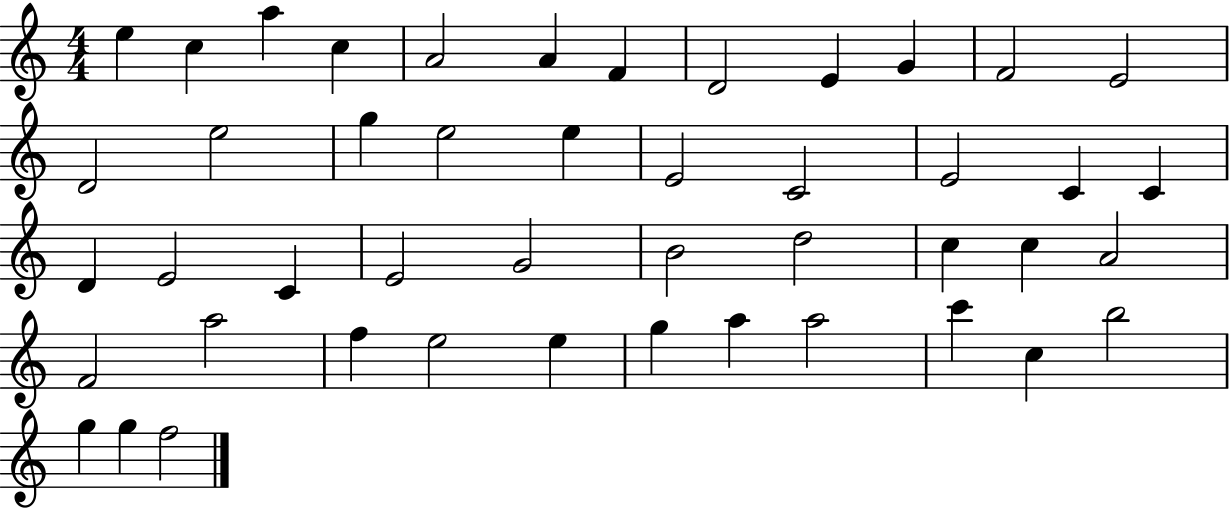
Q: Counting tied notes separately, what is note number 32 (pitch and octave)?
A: A4